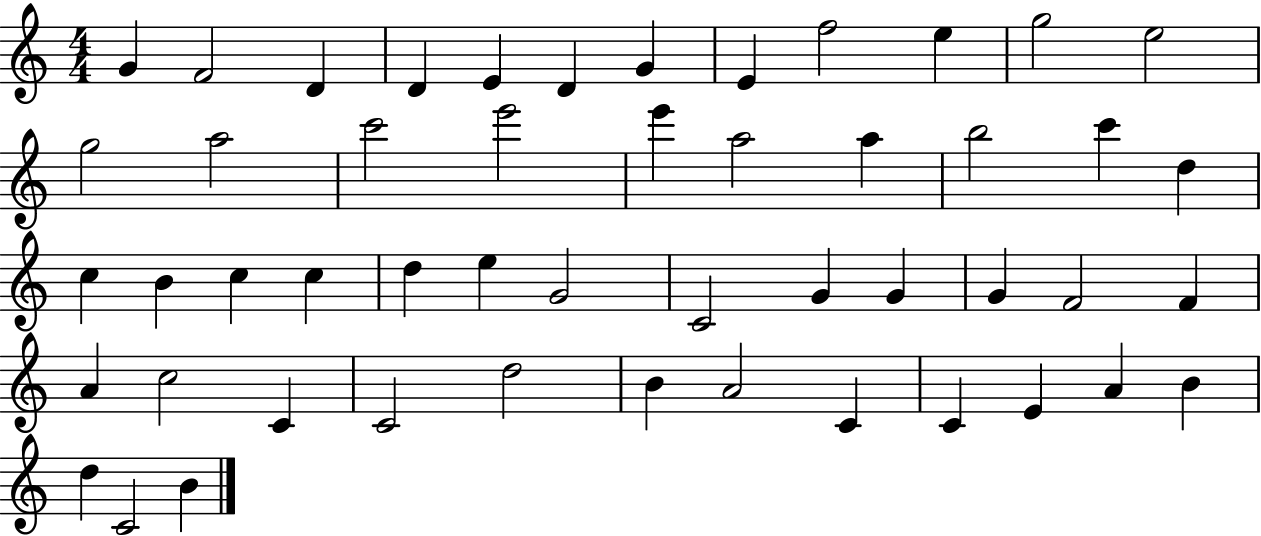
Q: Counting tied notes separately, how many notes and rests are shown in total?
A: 50